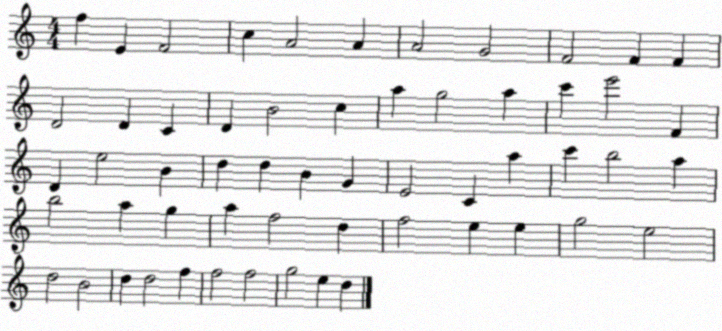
X:1
T:
M:4/4
L:1/8
K:C
f2 E2 F4 | c2 A4 A2 | A4 G4 | F4 F2 F2 |
D4 D2 C2 | D2 B4 c2 | a2 g4 a2 | c'2 e'4 F2 |
D2 e4 B2 | d2 d2 B2 G2 | E4 C2 a2 | c'2 b4 a2 |
b4 a2 g2 | a2 f4 d2 | f4 e2 e2 | g4 e4 |
d4 B4 | d2 d4 f2 | f4 f4 | g4 e2 d2 |]